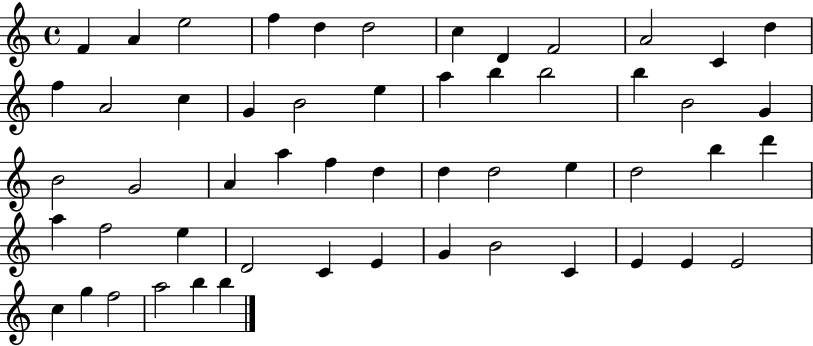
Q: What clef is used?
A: treble